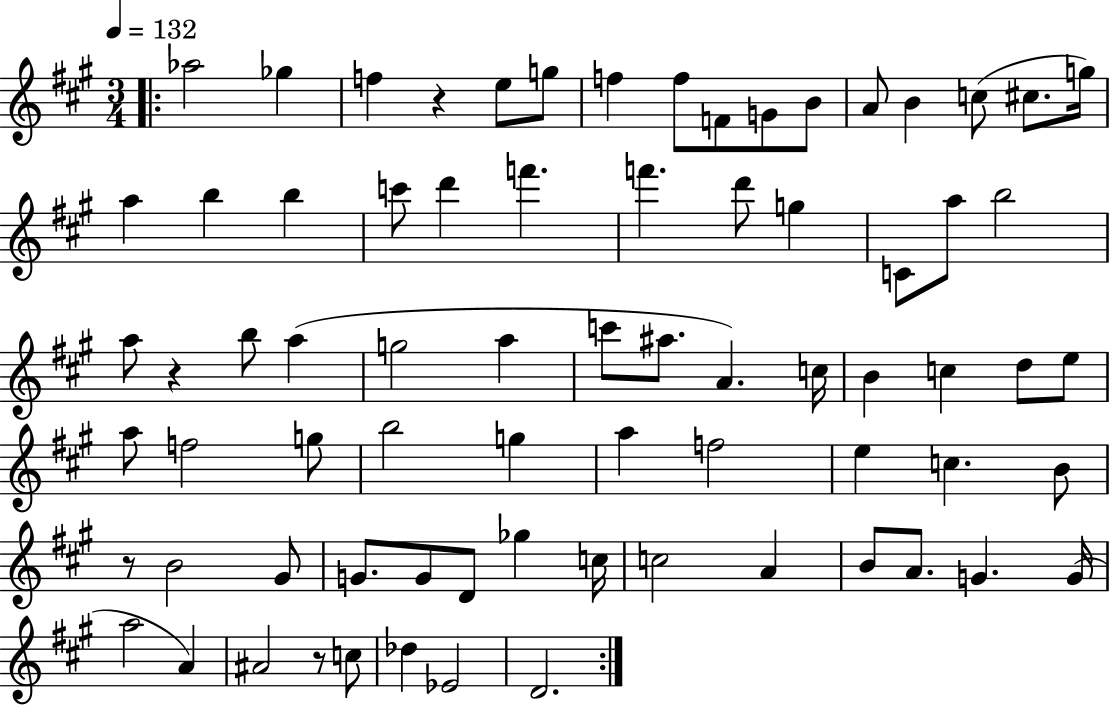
{
  \clef treble
  \numericTimeSignature
  \time 3/4
  \key a \major
  \tempo 4 = 132
  \repeat volta 2 { \bar ".|:" aes''2 ges''4 | f''4 r4 e''8 g''8 | f''4 f''8 f'8 g'8 b'8 | a'8 b'4 c''8( cis''8. g''16) | \break a''4 b''4 b''4 | c'''8 d'''4 f'''4. | f'''4. d'''8 g''4 | c'8 a''8 b''2 | \break a''8 r4 b''8 a''4( | g''2 a''4 | c'''8 ais''8. a'4.) c''16 | b'4 c''4 d''8 e''8 | \break a''8 f''2 g''8 | b''2 g''4 | a''4 f''2 | e''4 c''4. b'8 | \break r8 b'2 gis'8 | g'8. g'8 d'8 ges''4 c''16 | c''2 a'4 | b'8 a'8. g'4. g'16( | \break a''2 a'4) | ais'2 r8 c''8 | des''4 ees'2 | d'2. | \break }
}